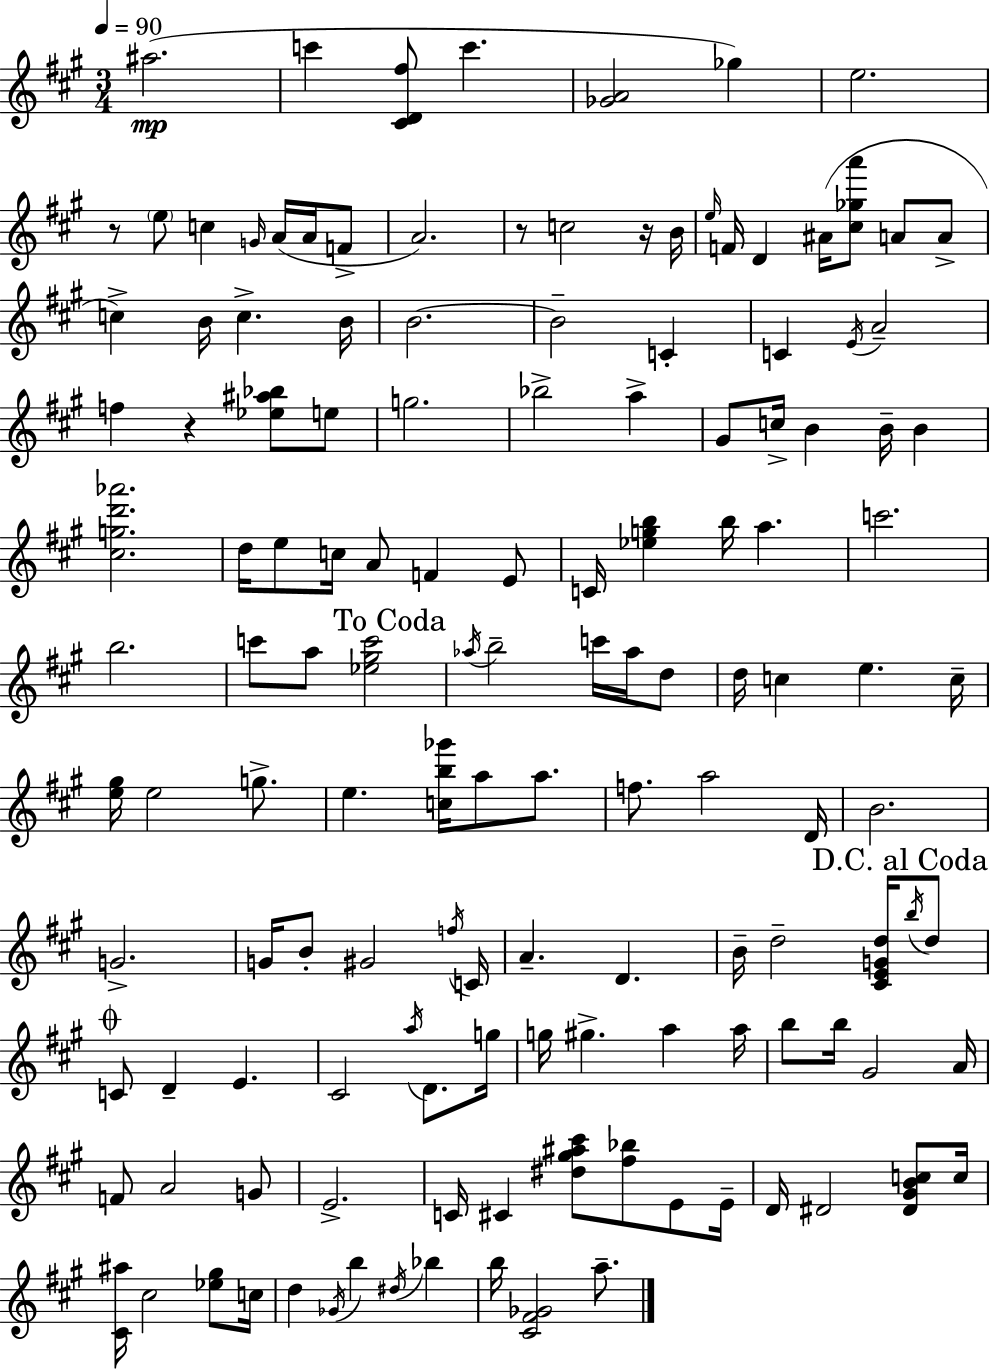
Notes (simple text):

A#5/h. C6/q [C#4,D4,F#5]/e C6/q. [Gb4,A4]/h Gb5/q E5/h. R/e E5/e C5/q {G4/s} A4/s A4/s F4/e A4/h. R/e C5/h R/s B4/s {E5/s} F4/s D4/q A#4/s [C#5,Gb5,A6]/e A4/e A4/e C5/q B4/s C5/q. B4/s B4/h. B4/h C4/q C4/q {E4/s} A4/h F5/q R/q [Eb5,A#5,Bb5]/e E5/e G5/h. Bb5/h A5/q G#4/e C5/s B4/q B4/s B4/q [C#5,G5,D6,Ab6]/h. D5/s E5/e C5/s A4/e F4/q E4/e C4/s [Eb5,G5,B5]/q B5/s A5/q. C6/h. B5/h. C6/e A5/e [Eb5,G#5,C6]/h {Ab5/s} B5/h C6/s Ab5/s D5/e D5/s C5/q E5/q. C5/s [E5,G#5]/s E5/h G5/e. E5/q. [C5,B5,Gb6]/s A5/e A5/e. F5/e. A5/h D4/s B4/h. G4/h. G4/s B4/e G#4/h {F5/s} C4/s A4/q. D4/q. B4/s D5/h [C#4,E4,G4,D5]/s {B5/s} D5/e C4/e D4/q E4/q. C#4/h {A5/s} D4/e. G5/s G5/s G#5/q. A5/q A5/s B5/e B5/s G#4/h A4/s F4/e A4/h G4/e E4/h. C4/s C#4/q [D#5,G#5,A#5,C#6]/e [F#5,Bb5]/e E4/e E4/s D4/s D#4/h [D#4,G#4,B4,C5]/e C5/s [C#4,A#5]/s C#5/h [Eb5,G#5]/e C5/s D5/q {Gb4/s} B5/q {D#5/s} Bb5/q B5/s [C#4,F#4,Gb4]/h A5/e.